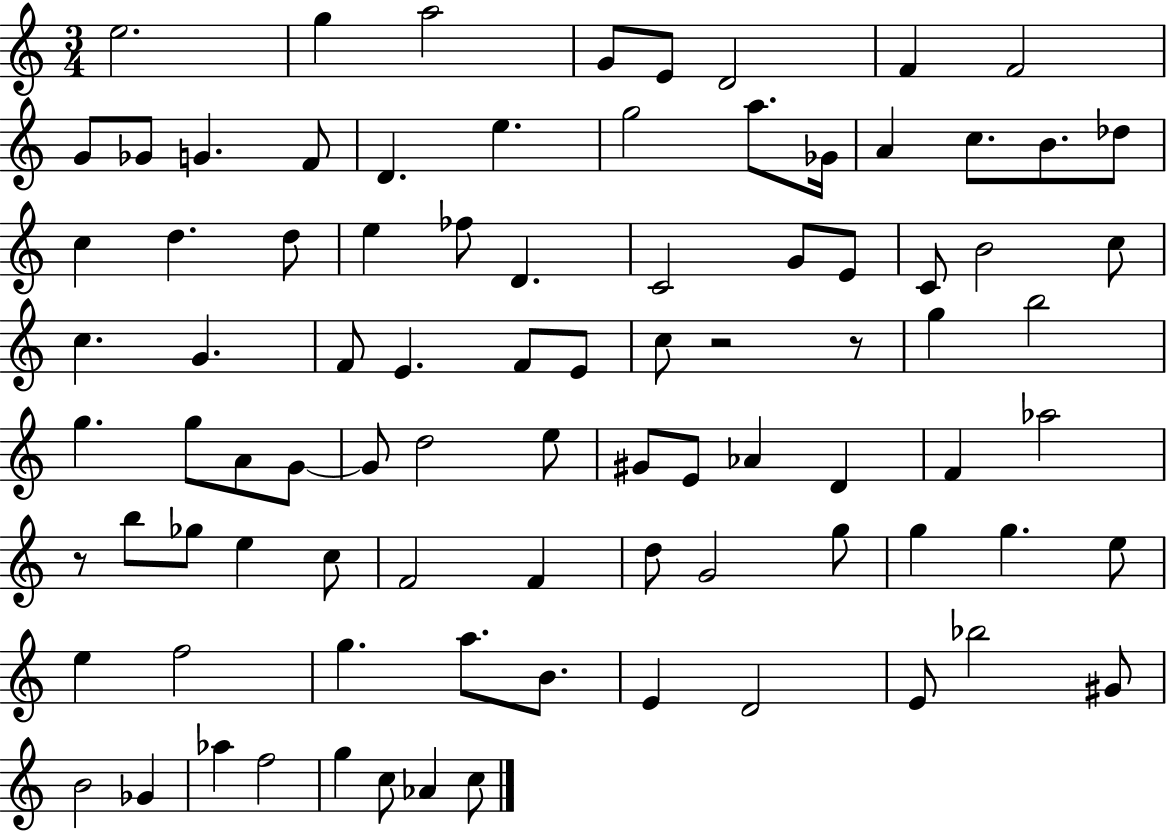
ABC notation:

X:1
T:
M:3/4
L:1/8
K:C
e6 | g2 a4 | G E D4 | F2 F4 |
G _G =G3 F | D3 e3 | g4 a3/2 _G/2 | A2 c3/2 B3/2 _d |
c2 d3 d | e2 _f D3 | C4 G E | C B4 c |
c3 G3 | F E3 F E | c z4 z | g2 b4 |
g3 g A G- | G d4 e | ^G E _A2 D2 | F2 _a4 |
z b _g e2 c | F4 F2 | d G4 g | g2 g3 e |
e2 f4 | g3 a3/2 B3/2 | E2 D4 | E _b4 ^G |
B4 _G2 | _a2 f4 | g2 c _A2 c |]